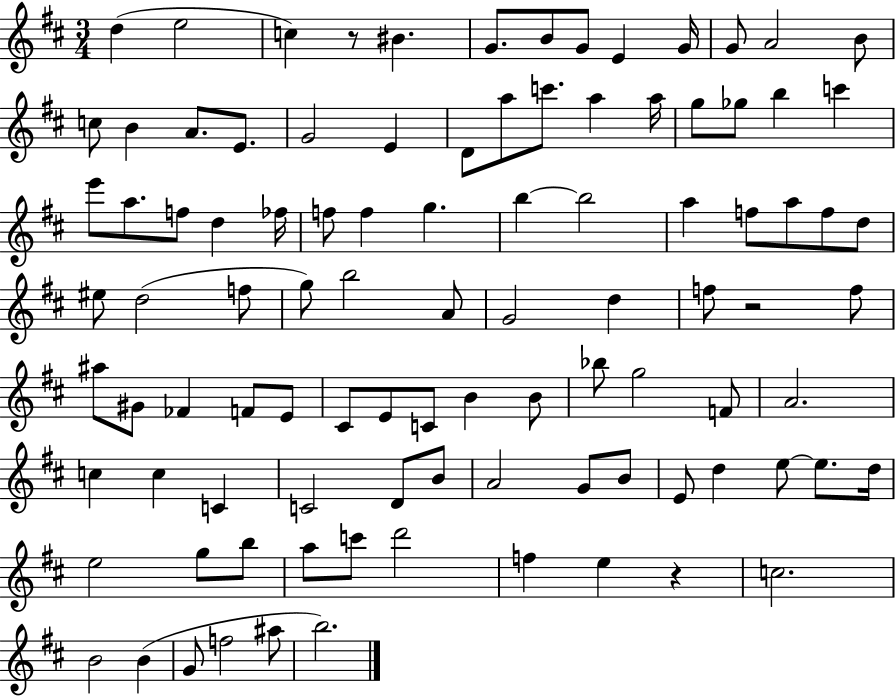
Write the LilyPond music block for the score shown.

{
  \clef treble
  \numericTimeSignature
  \time 3/4
  \key d \major
  d''4( e''2 | c''4) r8 bis'4. | g'8. b'8 g'8 e'4 g'16 | g'8 a'2 b'8 | \break c''8 b'4 a'8. e'8. | g'2 e'4 | d'8 a''8 c'''8. a''4 a''16 | g''8 ges''8 b''4 c'''4 | \break e'''8 a''8. f''8 d''4 fes''16 | f''8 f''4 g''4. | b''4~ b''2 | a''4 f''8 a''8 f''8 d''8 | \break eis''8 d''2( f''8 | g''8) b''2 a'8 | g'2 d''4 | f''8 r2 f''8 | \break ais''8 gis'8 fes'4 f'8 e'8 | cis'8 e'8 c'8 b'4 b'8 | bes''8 g''2 f'8 | a'2. | \break c''4 c''4 c'4 | c'2 d'8 b'8 | a'2 g'8 b'8 | e'8 d''4 e''8~ e''8. d''16 | \break e''2 g''8 b''8 | a''8 c'''8 d'''2 | f''4 e''4 r4 | c''2. | \break b'2 b'4( | g'8 f''2 ais''8 | b''2.) | \bar "|."
}